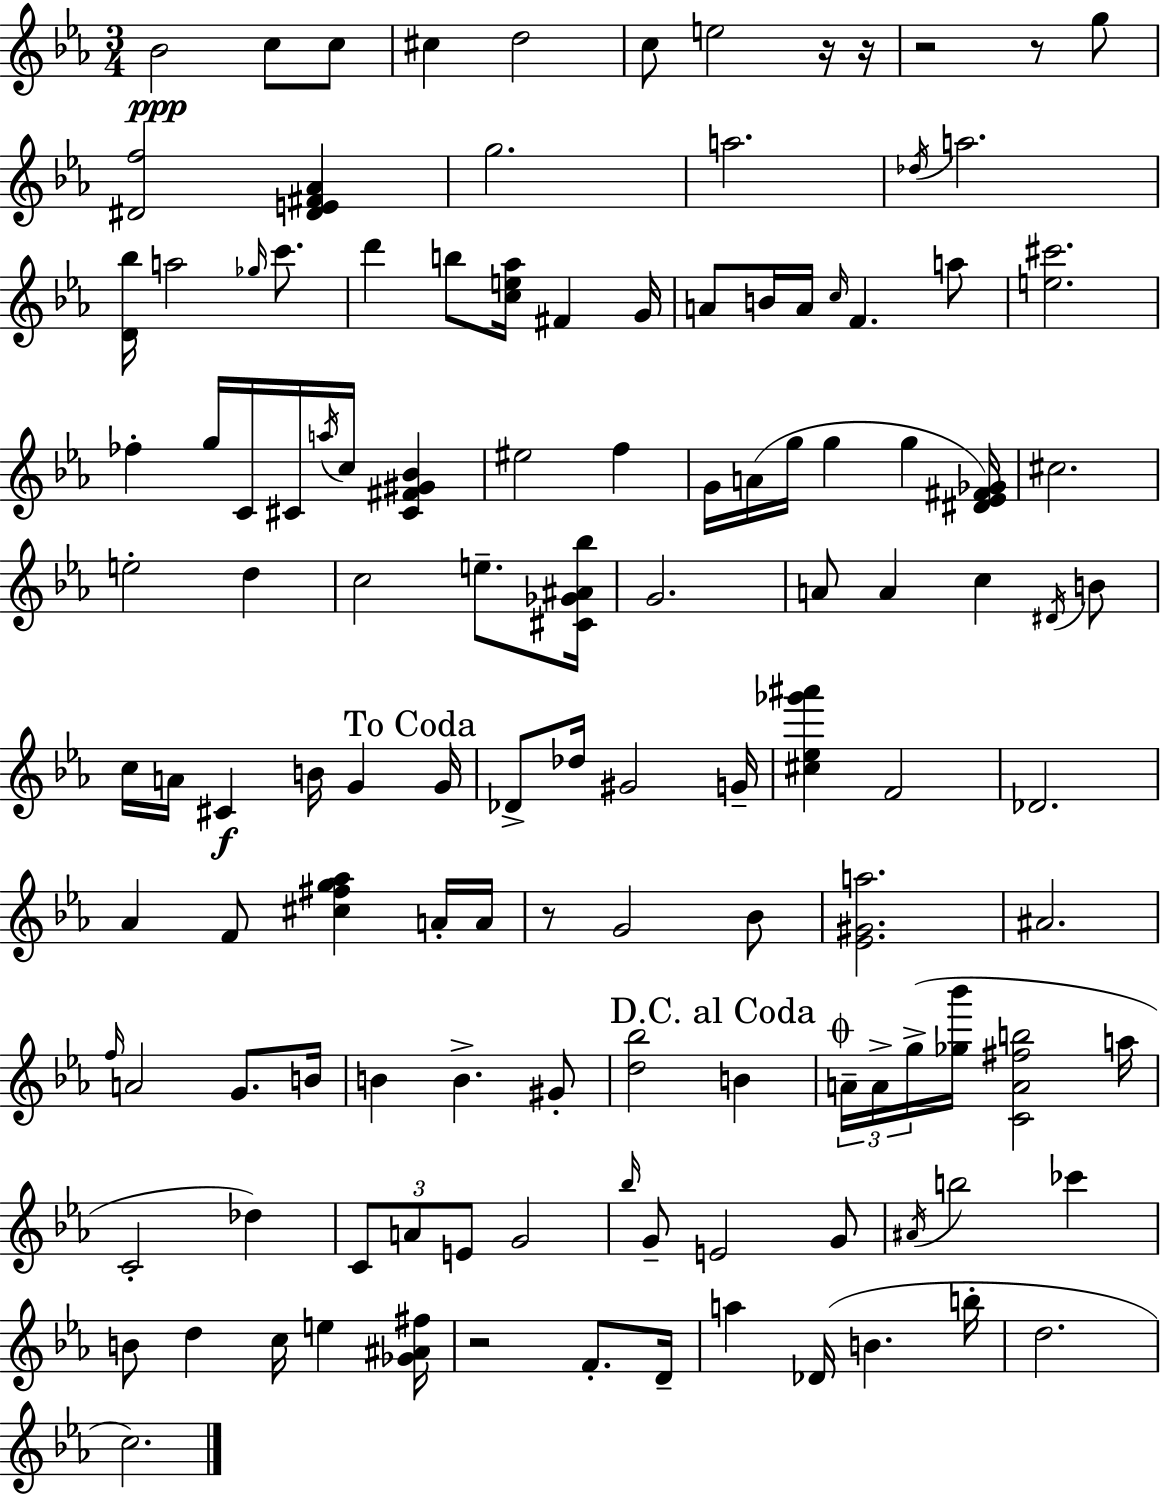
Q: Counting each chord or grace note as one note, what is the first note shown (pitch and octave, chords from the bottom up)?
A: Bb4